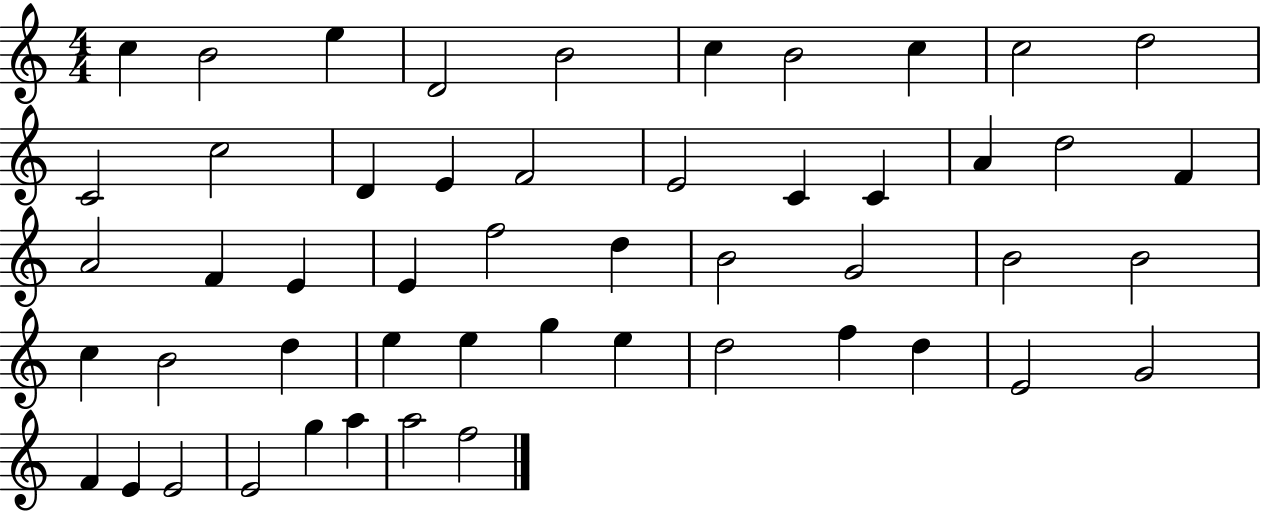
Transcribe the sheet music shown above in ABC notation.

X:1
T:
M:4/4
L:1/8
K:C
c2 B4 e2 | D4 B4 | c2 B4 c2 | c4 d4 |
C4 c4 | D2 E2 F4 | E4 C2 C2 | A2 d4 F2 |
A4 F2 E2 | E2 f4 d2 | B4 G4 | B4 B4 |
c2 B4 d2 | e2 e2 g2 e2 | d4 f2 d2 | E4 G4 |
F2 E2 E4 | E4 g2 a2 | a4 f4 |]